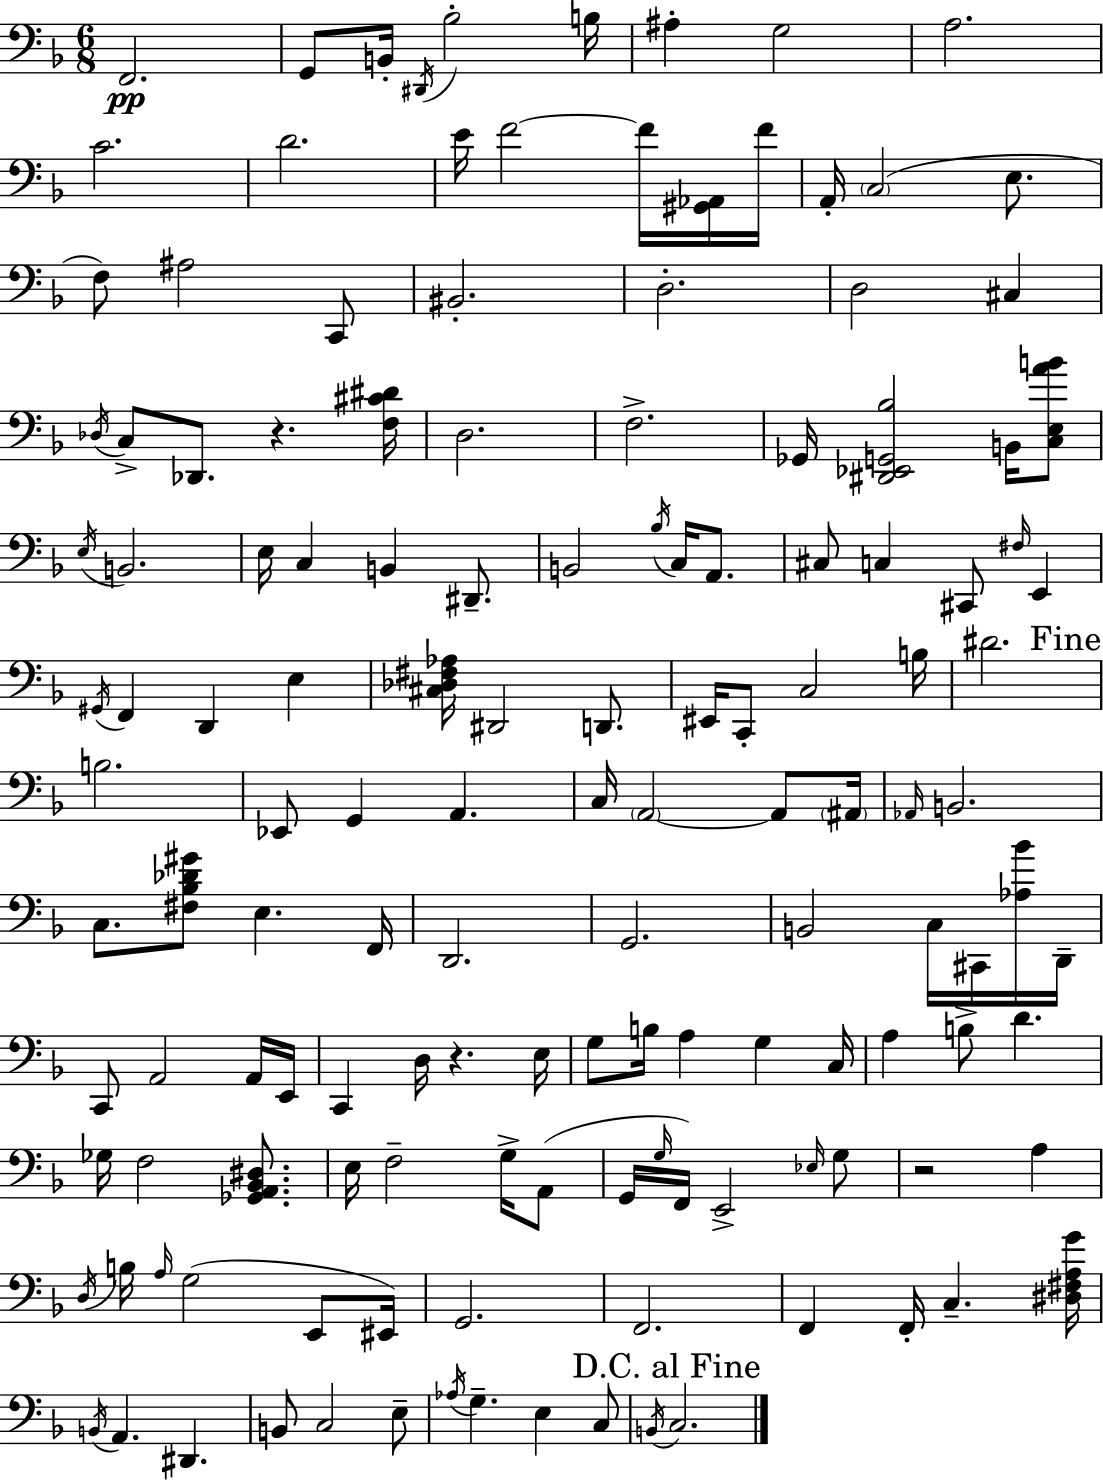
X:1
T:
M:6/8
L:1/8
K:F clef=bass
!pp!F,,6 | G,, .=B,,/2 {/^D,,/2} ._B,4 =B,/2 | .^A,2 G,4 | A,6 |
C6 | D6 | E/2 F4- F/2 [^G,,_A,,]/2 F/2 | .A,,/2 (C,4 E,3/2 |
F,) ^A,4 C,, | .^B,,6 | .D,6 | D,4 ^C,2 |
{/_D,/2} !accent!C, _D,,3/2 z3 [F,^C^D]/2 | D,6 | !accent!F,6 | _G,,/2 [^D,,_E,,=G,,B,]4 =B,,/2 [C,=E,A=B] |
{/E,/2} =B,,6 | E,/2 C,2 =B,,2 !tenuto!^D,,3/2 | =B,,4 {/_B,/2} C,/2 A,,3/2 | ^C, =C,2 ^C,, {^F,/2} E,,2 |
{/^G,,/2} F,,2 D,,2 E,2 | [^C,_D,^F,_A,]/2 ^D,,4 =D,,3/2 | ^E,,/2 .C,, C,4 =B,/2 | ^D6 "^Fine"|
=B,6 | _E,, G,,2 A,,3 | C,/2 A,,4- A,, ^A,,/2 | {_A,,/2} =B,,6 |
C,3/2 [^F,B,_D^G] E,3 =F,,/2 | D,,6 | G,,6 | =B,,4 C,/2 ^C,,/2 [_A,_B]/2 !tenuto!D,,/2 |
C,, A,,4 A,,/2 E,,/2 | C,,2 D,/2 z3 E,/2 | G, =B,/2 A,2 G,2 C,/2 | A,2 !accent!=B, D3 |
_G,/2 F,4 [_G,,A,,B,,^D,]3/2 | E,/2 !tenuto!F,4 !accent!G,/2 (A,, | G,,/2 {G,/2} F,,/2) !accent!E,,4 {_E,/2} G, | z4 A,2 |
{/D,/2} =B,/2 {A,/2} (G,4 E,, ^E,,/2) | G,,6 | F,,6 | F,,2 .F,,/2 !tenuto!C,3 [^D,^F,A,G]/2 |
{/=B,,/2} A,,3 ^D,,3 | =B,, C,4 !tenuto!E, | {/_A,/2} !tenuto!G,3 E,2 C, | {/=B,,/2} C,6 "^D.C. al Fine"|]